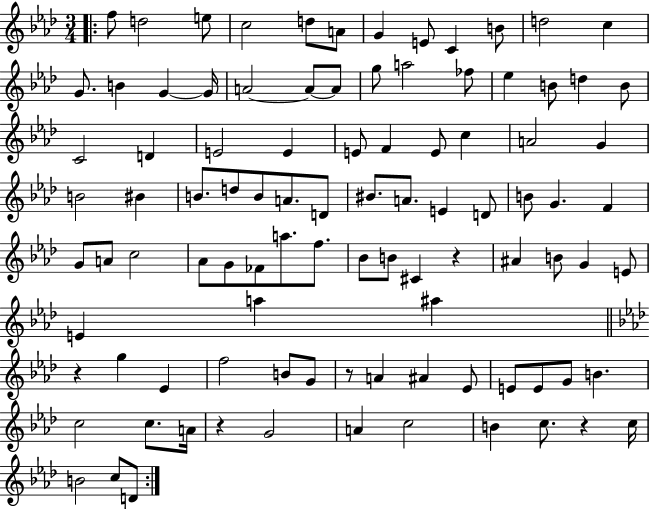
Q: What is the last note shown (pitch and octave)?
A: D4